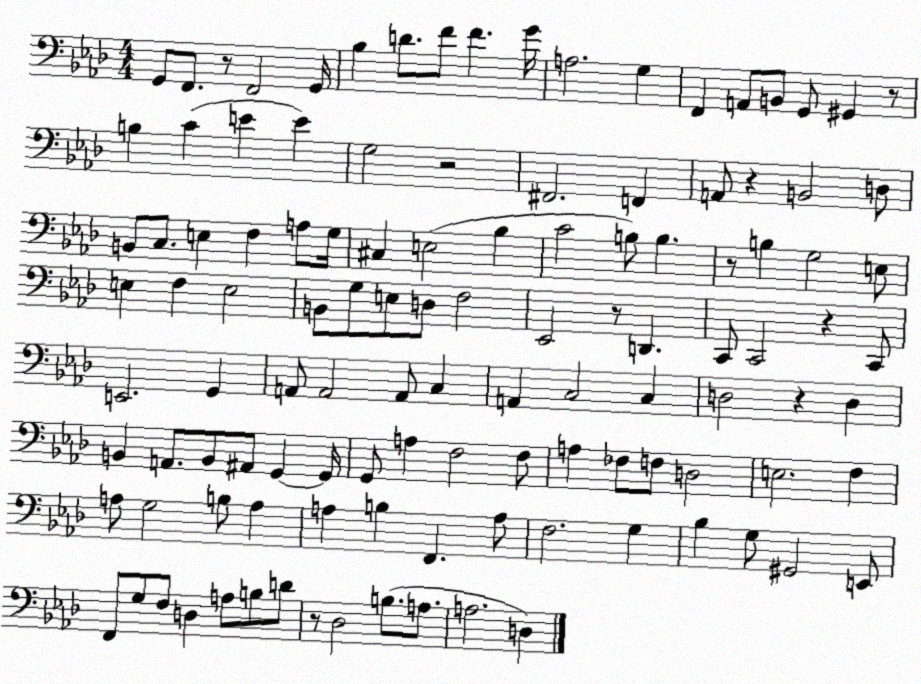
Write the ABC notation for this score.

X:1
T:
M:4/4
L:1/8
K:Ab clef=bass
G,, F,,3/2 z F,,4 G,,/2 | B,2 =D3/2 F F3 G/2 | =A,6 G,2 | F,,2 =A,, =B,, G,, ^G,,2 z |
=B,2 (C2 =E2 =E2) | G,4 z4 | ^F,,6 =F,,2 | =A,, z2 =B,,4 =D, |
=B,, C,3/2 =E,2 F,2 =A, G,/2 | ^C,2 (=E,4 B,2 | C4 =B,) =B,3 | z =B,2 G,4 =E, |
=E,2 F,2 =E,4 | =B,, G, =E, =D, F,4 | E,,4 z =D,,3 | C,, C,,4 z2 C,, |
=E,,6 G,,2 | =A,, =A,,4 =A,, C,2 | =A,,2 C,4 C,2 | =D,4 z2 =D,2 |
=B,,2 =A,,3/2 =B,, ^A,, G,,2- G,,/2 | G,, =A,2 F,4 F, | =A,2 _F, =F, =D,4 | =E,6 F,2 |
=A, G,4 =B, =A,2 | =A,2 =B,2 F,,3 =A, | F,6 G,2 | B,2 G, ^G,,4 =E,, |
F,, G, F, =D,2 =A, =B, =D | z D,4 (=B,3/2 =A,3/2 | =A,6 =D,2) |]